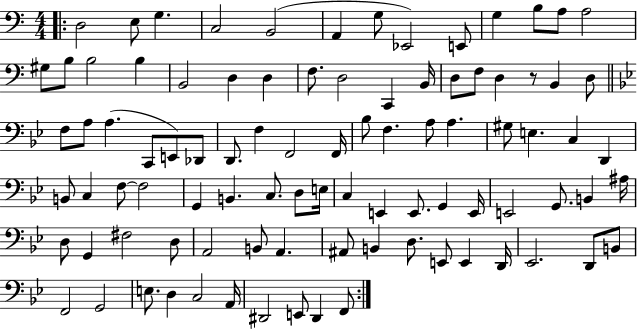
{
  \clef bass
  \numericTimeSignature
  \time 4/4
  \key c \major
  \repeat volta 2 { \bar ".|:" d2 e8 g4. | c2 b,2( | a,4 g8 ees,2) e,8 | g4 b8 a8 a2 | \break gis8 b8 b2 b4 | b,2 d4 d4 | f8. d2 c,4 b,16 | d8 f8 d4 r8 b,4 d8 | \break \bar "||" \break \key g \minor f8 a8 a4.( c,8 e,8) des,8 | d,8. f4 f,2 f,16 | bes8 f4. a8 a4. | gis8 e4. c4 d,4 | \break b,8 c4 f8~ f2 | g,4 b,4. c8. d8 e16 | c4 e,4 e,8. g,4 e,16 | e,2 g,8. b,4 ais16 | \break d8 g,4 fis2 d8 | a,2 b,8 a,4. | ais,8 b,4 d8. e,8 e,4 d,16 | ees,2. d,8 b,8 | \break f,2 g,2 | e8. d4 c2 a,16 | dis,2 e,8 dis,4 f,8 | }
}